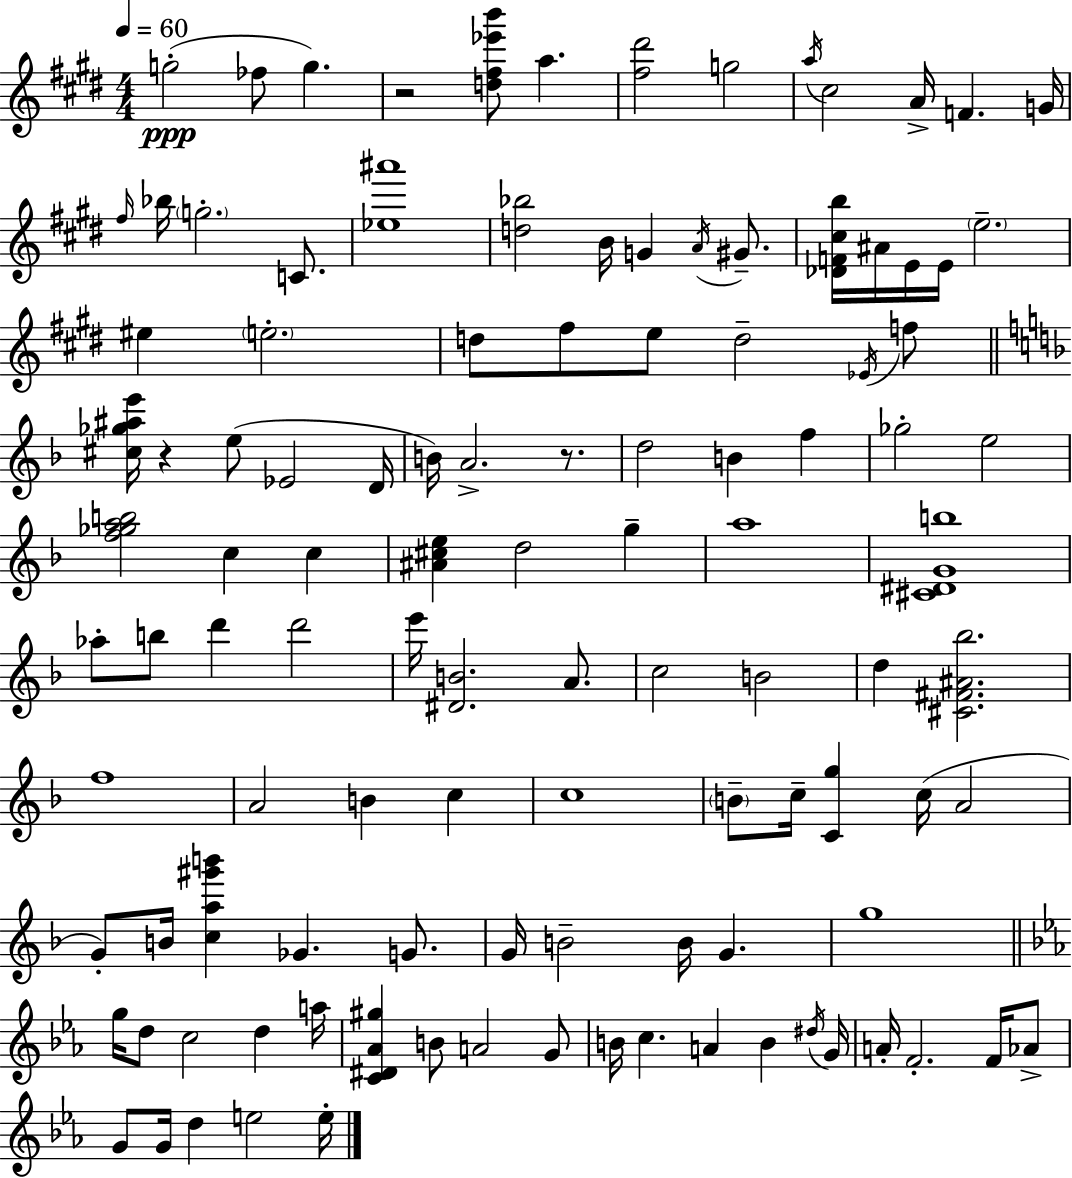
G5/h Fb5/e G5/q. R/h [D5,F#5,Eb6,B6]/e A5/q. [F#5,D#6]/h G5/h {A5/s} C#5/h A4/s F4/q. G4/s {F#5/s} Bb5/s G5/h. C4/e. [Eb5,A#6]/w [D5,Bb5]/h B4/s G4/q {A4/s} G#4/e. [Db4,F4,C#5,B5]/s A#4/s E4/s E4/s E5/h. E#5/q E5/h. D5/e F#5/e E5/e D5/h {Eb4/s} F5/e [C#5,Gb5,A#5,E6]/s R/q E5/e Eb4/h D4/s B4/s A4/h. R/e. D5/h B4/q F5/q Gb5/h E5/h [F5,Gb5,A5,B5]/h C5/q C5/q [A#4,C#5,E5]/q D5/h G5/q A5/w [C#4,D#4,G4,B5]/w Ab5/e B5/e D6/q D6/h E6/s [D#4,B4]/h. A4/e. C5/h B4/h D5/q [C#4,F#4,A#4,Bb5]/h. F5/w A4/h B4/q C5/q C5/w B4/e C5/s [C4,G5]/q C5/s A4/h G4/e B4/s [C5,A5,G#6,B6]/q Gb4/q. G4/e. G4/s B4/h B4/s G4/q. G5/w G5/s D5/e C5/h D5/q A5/s [C4,D#4,Ab4,G#5]/q B4/e A4/h G4/e B4/s C5/q. A4/q B4/q {D#5/s} G4/s A4/s F4/h. F4/s Ab4/e G4/e G4/s D5/q E5/h E5/s